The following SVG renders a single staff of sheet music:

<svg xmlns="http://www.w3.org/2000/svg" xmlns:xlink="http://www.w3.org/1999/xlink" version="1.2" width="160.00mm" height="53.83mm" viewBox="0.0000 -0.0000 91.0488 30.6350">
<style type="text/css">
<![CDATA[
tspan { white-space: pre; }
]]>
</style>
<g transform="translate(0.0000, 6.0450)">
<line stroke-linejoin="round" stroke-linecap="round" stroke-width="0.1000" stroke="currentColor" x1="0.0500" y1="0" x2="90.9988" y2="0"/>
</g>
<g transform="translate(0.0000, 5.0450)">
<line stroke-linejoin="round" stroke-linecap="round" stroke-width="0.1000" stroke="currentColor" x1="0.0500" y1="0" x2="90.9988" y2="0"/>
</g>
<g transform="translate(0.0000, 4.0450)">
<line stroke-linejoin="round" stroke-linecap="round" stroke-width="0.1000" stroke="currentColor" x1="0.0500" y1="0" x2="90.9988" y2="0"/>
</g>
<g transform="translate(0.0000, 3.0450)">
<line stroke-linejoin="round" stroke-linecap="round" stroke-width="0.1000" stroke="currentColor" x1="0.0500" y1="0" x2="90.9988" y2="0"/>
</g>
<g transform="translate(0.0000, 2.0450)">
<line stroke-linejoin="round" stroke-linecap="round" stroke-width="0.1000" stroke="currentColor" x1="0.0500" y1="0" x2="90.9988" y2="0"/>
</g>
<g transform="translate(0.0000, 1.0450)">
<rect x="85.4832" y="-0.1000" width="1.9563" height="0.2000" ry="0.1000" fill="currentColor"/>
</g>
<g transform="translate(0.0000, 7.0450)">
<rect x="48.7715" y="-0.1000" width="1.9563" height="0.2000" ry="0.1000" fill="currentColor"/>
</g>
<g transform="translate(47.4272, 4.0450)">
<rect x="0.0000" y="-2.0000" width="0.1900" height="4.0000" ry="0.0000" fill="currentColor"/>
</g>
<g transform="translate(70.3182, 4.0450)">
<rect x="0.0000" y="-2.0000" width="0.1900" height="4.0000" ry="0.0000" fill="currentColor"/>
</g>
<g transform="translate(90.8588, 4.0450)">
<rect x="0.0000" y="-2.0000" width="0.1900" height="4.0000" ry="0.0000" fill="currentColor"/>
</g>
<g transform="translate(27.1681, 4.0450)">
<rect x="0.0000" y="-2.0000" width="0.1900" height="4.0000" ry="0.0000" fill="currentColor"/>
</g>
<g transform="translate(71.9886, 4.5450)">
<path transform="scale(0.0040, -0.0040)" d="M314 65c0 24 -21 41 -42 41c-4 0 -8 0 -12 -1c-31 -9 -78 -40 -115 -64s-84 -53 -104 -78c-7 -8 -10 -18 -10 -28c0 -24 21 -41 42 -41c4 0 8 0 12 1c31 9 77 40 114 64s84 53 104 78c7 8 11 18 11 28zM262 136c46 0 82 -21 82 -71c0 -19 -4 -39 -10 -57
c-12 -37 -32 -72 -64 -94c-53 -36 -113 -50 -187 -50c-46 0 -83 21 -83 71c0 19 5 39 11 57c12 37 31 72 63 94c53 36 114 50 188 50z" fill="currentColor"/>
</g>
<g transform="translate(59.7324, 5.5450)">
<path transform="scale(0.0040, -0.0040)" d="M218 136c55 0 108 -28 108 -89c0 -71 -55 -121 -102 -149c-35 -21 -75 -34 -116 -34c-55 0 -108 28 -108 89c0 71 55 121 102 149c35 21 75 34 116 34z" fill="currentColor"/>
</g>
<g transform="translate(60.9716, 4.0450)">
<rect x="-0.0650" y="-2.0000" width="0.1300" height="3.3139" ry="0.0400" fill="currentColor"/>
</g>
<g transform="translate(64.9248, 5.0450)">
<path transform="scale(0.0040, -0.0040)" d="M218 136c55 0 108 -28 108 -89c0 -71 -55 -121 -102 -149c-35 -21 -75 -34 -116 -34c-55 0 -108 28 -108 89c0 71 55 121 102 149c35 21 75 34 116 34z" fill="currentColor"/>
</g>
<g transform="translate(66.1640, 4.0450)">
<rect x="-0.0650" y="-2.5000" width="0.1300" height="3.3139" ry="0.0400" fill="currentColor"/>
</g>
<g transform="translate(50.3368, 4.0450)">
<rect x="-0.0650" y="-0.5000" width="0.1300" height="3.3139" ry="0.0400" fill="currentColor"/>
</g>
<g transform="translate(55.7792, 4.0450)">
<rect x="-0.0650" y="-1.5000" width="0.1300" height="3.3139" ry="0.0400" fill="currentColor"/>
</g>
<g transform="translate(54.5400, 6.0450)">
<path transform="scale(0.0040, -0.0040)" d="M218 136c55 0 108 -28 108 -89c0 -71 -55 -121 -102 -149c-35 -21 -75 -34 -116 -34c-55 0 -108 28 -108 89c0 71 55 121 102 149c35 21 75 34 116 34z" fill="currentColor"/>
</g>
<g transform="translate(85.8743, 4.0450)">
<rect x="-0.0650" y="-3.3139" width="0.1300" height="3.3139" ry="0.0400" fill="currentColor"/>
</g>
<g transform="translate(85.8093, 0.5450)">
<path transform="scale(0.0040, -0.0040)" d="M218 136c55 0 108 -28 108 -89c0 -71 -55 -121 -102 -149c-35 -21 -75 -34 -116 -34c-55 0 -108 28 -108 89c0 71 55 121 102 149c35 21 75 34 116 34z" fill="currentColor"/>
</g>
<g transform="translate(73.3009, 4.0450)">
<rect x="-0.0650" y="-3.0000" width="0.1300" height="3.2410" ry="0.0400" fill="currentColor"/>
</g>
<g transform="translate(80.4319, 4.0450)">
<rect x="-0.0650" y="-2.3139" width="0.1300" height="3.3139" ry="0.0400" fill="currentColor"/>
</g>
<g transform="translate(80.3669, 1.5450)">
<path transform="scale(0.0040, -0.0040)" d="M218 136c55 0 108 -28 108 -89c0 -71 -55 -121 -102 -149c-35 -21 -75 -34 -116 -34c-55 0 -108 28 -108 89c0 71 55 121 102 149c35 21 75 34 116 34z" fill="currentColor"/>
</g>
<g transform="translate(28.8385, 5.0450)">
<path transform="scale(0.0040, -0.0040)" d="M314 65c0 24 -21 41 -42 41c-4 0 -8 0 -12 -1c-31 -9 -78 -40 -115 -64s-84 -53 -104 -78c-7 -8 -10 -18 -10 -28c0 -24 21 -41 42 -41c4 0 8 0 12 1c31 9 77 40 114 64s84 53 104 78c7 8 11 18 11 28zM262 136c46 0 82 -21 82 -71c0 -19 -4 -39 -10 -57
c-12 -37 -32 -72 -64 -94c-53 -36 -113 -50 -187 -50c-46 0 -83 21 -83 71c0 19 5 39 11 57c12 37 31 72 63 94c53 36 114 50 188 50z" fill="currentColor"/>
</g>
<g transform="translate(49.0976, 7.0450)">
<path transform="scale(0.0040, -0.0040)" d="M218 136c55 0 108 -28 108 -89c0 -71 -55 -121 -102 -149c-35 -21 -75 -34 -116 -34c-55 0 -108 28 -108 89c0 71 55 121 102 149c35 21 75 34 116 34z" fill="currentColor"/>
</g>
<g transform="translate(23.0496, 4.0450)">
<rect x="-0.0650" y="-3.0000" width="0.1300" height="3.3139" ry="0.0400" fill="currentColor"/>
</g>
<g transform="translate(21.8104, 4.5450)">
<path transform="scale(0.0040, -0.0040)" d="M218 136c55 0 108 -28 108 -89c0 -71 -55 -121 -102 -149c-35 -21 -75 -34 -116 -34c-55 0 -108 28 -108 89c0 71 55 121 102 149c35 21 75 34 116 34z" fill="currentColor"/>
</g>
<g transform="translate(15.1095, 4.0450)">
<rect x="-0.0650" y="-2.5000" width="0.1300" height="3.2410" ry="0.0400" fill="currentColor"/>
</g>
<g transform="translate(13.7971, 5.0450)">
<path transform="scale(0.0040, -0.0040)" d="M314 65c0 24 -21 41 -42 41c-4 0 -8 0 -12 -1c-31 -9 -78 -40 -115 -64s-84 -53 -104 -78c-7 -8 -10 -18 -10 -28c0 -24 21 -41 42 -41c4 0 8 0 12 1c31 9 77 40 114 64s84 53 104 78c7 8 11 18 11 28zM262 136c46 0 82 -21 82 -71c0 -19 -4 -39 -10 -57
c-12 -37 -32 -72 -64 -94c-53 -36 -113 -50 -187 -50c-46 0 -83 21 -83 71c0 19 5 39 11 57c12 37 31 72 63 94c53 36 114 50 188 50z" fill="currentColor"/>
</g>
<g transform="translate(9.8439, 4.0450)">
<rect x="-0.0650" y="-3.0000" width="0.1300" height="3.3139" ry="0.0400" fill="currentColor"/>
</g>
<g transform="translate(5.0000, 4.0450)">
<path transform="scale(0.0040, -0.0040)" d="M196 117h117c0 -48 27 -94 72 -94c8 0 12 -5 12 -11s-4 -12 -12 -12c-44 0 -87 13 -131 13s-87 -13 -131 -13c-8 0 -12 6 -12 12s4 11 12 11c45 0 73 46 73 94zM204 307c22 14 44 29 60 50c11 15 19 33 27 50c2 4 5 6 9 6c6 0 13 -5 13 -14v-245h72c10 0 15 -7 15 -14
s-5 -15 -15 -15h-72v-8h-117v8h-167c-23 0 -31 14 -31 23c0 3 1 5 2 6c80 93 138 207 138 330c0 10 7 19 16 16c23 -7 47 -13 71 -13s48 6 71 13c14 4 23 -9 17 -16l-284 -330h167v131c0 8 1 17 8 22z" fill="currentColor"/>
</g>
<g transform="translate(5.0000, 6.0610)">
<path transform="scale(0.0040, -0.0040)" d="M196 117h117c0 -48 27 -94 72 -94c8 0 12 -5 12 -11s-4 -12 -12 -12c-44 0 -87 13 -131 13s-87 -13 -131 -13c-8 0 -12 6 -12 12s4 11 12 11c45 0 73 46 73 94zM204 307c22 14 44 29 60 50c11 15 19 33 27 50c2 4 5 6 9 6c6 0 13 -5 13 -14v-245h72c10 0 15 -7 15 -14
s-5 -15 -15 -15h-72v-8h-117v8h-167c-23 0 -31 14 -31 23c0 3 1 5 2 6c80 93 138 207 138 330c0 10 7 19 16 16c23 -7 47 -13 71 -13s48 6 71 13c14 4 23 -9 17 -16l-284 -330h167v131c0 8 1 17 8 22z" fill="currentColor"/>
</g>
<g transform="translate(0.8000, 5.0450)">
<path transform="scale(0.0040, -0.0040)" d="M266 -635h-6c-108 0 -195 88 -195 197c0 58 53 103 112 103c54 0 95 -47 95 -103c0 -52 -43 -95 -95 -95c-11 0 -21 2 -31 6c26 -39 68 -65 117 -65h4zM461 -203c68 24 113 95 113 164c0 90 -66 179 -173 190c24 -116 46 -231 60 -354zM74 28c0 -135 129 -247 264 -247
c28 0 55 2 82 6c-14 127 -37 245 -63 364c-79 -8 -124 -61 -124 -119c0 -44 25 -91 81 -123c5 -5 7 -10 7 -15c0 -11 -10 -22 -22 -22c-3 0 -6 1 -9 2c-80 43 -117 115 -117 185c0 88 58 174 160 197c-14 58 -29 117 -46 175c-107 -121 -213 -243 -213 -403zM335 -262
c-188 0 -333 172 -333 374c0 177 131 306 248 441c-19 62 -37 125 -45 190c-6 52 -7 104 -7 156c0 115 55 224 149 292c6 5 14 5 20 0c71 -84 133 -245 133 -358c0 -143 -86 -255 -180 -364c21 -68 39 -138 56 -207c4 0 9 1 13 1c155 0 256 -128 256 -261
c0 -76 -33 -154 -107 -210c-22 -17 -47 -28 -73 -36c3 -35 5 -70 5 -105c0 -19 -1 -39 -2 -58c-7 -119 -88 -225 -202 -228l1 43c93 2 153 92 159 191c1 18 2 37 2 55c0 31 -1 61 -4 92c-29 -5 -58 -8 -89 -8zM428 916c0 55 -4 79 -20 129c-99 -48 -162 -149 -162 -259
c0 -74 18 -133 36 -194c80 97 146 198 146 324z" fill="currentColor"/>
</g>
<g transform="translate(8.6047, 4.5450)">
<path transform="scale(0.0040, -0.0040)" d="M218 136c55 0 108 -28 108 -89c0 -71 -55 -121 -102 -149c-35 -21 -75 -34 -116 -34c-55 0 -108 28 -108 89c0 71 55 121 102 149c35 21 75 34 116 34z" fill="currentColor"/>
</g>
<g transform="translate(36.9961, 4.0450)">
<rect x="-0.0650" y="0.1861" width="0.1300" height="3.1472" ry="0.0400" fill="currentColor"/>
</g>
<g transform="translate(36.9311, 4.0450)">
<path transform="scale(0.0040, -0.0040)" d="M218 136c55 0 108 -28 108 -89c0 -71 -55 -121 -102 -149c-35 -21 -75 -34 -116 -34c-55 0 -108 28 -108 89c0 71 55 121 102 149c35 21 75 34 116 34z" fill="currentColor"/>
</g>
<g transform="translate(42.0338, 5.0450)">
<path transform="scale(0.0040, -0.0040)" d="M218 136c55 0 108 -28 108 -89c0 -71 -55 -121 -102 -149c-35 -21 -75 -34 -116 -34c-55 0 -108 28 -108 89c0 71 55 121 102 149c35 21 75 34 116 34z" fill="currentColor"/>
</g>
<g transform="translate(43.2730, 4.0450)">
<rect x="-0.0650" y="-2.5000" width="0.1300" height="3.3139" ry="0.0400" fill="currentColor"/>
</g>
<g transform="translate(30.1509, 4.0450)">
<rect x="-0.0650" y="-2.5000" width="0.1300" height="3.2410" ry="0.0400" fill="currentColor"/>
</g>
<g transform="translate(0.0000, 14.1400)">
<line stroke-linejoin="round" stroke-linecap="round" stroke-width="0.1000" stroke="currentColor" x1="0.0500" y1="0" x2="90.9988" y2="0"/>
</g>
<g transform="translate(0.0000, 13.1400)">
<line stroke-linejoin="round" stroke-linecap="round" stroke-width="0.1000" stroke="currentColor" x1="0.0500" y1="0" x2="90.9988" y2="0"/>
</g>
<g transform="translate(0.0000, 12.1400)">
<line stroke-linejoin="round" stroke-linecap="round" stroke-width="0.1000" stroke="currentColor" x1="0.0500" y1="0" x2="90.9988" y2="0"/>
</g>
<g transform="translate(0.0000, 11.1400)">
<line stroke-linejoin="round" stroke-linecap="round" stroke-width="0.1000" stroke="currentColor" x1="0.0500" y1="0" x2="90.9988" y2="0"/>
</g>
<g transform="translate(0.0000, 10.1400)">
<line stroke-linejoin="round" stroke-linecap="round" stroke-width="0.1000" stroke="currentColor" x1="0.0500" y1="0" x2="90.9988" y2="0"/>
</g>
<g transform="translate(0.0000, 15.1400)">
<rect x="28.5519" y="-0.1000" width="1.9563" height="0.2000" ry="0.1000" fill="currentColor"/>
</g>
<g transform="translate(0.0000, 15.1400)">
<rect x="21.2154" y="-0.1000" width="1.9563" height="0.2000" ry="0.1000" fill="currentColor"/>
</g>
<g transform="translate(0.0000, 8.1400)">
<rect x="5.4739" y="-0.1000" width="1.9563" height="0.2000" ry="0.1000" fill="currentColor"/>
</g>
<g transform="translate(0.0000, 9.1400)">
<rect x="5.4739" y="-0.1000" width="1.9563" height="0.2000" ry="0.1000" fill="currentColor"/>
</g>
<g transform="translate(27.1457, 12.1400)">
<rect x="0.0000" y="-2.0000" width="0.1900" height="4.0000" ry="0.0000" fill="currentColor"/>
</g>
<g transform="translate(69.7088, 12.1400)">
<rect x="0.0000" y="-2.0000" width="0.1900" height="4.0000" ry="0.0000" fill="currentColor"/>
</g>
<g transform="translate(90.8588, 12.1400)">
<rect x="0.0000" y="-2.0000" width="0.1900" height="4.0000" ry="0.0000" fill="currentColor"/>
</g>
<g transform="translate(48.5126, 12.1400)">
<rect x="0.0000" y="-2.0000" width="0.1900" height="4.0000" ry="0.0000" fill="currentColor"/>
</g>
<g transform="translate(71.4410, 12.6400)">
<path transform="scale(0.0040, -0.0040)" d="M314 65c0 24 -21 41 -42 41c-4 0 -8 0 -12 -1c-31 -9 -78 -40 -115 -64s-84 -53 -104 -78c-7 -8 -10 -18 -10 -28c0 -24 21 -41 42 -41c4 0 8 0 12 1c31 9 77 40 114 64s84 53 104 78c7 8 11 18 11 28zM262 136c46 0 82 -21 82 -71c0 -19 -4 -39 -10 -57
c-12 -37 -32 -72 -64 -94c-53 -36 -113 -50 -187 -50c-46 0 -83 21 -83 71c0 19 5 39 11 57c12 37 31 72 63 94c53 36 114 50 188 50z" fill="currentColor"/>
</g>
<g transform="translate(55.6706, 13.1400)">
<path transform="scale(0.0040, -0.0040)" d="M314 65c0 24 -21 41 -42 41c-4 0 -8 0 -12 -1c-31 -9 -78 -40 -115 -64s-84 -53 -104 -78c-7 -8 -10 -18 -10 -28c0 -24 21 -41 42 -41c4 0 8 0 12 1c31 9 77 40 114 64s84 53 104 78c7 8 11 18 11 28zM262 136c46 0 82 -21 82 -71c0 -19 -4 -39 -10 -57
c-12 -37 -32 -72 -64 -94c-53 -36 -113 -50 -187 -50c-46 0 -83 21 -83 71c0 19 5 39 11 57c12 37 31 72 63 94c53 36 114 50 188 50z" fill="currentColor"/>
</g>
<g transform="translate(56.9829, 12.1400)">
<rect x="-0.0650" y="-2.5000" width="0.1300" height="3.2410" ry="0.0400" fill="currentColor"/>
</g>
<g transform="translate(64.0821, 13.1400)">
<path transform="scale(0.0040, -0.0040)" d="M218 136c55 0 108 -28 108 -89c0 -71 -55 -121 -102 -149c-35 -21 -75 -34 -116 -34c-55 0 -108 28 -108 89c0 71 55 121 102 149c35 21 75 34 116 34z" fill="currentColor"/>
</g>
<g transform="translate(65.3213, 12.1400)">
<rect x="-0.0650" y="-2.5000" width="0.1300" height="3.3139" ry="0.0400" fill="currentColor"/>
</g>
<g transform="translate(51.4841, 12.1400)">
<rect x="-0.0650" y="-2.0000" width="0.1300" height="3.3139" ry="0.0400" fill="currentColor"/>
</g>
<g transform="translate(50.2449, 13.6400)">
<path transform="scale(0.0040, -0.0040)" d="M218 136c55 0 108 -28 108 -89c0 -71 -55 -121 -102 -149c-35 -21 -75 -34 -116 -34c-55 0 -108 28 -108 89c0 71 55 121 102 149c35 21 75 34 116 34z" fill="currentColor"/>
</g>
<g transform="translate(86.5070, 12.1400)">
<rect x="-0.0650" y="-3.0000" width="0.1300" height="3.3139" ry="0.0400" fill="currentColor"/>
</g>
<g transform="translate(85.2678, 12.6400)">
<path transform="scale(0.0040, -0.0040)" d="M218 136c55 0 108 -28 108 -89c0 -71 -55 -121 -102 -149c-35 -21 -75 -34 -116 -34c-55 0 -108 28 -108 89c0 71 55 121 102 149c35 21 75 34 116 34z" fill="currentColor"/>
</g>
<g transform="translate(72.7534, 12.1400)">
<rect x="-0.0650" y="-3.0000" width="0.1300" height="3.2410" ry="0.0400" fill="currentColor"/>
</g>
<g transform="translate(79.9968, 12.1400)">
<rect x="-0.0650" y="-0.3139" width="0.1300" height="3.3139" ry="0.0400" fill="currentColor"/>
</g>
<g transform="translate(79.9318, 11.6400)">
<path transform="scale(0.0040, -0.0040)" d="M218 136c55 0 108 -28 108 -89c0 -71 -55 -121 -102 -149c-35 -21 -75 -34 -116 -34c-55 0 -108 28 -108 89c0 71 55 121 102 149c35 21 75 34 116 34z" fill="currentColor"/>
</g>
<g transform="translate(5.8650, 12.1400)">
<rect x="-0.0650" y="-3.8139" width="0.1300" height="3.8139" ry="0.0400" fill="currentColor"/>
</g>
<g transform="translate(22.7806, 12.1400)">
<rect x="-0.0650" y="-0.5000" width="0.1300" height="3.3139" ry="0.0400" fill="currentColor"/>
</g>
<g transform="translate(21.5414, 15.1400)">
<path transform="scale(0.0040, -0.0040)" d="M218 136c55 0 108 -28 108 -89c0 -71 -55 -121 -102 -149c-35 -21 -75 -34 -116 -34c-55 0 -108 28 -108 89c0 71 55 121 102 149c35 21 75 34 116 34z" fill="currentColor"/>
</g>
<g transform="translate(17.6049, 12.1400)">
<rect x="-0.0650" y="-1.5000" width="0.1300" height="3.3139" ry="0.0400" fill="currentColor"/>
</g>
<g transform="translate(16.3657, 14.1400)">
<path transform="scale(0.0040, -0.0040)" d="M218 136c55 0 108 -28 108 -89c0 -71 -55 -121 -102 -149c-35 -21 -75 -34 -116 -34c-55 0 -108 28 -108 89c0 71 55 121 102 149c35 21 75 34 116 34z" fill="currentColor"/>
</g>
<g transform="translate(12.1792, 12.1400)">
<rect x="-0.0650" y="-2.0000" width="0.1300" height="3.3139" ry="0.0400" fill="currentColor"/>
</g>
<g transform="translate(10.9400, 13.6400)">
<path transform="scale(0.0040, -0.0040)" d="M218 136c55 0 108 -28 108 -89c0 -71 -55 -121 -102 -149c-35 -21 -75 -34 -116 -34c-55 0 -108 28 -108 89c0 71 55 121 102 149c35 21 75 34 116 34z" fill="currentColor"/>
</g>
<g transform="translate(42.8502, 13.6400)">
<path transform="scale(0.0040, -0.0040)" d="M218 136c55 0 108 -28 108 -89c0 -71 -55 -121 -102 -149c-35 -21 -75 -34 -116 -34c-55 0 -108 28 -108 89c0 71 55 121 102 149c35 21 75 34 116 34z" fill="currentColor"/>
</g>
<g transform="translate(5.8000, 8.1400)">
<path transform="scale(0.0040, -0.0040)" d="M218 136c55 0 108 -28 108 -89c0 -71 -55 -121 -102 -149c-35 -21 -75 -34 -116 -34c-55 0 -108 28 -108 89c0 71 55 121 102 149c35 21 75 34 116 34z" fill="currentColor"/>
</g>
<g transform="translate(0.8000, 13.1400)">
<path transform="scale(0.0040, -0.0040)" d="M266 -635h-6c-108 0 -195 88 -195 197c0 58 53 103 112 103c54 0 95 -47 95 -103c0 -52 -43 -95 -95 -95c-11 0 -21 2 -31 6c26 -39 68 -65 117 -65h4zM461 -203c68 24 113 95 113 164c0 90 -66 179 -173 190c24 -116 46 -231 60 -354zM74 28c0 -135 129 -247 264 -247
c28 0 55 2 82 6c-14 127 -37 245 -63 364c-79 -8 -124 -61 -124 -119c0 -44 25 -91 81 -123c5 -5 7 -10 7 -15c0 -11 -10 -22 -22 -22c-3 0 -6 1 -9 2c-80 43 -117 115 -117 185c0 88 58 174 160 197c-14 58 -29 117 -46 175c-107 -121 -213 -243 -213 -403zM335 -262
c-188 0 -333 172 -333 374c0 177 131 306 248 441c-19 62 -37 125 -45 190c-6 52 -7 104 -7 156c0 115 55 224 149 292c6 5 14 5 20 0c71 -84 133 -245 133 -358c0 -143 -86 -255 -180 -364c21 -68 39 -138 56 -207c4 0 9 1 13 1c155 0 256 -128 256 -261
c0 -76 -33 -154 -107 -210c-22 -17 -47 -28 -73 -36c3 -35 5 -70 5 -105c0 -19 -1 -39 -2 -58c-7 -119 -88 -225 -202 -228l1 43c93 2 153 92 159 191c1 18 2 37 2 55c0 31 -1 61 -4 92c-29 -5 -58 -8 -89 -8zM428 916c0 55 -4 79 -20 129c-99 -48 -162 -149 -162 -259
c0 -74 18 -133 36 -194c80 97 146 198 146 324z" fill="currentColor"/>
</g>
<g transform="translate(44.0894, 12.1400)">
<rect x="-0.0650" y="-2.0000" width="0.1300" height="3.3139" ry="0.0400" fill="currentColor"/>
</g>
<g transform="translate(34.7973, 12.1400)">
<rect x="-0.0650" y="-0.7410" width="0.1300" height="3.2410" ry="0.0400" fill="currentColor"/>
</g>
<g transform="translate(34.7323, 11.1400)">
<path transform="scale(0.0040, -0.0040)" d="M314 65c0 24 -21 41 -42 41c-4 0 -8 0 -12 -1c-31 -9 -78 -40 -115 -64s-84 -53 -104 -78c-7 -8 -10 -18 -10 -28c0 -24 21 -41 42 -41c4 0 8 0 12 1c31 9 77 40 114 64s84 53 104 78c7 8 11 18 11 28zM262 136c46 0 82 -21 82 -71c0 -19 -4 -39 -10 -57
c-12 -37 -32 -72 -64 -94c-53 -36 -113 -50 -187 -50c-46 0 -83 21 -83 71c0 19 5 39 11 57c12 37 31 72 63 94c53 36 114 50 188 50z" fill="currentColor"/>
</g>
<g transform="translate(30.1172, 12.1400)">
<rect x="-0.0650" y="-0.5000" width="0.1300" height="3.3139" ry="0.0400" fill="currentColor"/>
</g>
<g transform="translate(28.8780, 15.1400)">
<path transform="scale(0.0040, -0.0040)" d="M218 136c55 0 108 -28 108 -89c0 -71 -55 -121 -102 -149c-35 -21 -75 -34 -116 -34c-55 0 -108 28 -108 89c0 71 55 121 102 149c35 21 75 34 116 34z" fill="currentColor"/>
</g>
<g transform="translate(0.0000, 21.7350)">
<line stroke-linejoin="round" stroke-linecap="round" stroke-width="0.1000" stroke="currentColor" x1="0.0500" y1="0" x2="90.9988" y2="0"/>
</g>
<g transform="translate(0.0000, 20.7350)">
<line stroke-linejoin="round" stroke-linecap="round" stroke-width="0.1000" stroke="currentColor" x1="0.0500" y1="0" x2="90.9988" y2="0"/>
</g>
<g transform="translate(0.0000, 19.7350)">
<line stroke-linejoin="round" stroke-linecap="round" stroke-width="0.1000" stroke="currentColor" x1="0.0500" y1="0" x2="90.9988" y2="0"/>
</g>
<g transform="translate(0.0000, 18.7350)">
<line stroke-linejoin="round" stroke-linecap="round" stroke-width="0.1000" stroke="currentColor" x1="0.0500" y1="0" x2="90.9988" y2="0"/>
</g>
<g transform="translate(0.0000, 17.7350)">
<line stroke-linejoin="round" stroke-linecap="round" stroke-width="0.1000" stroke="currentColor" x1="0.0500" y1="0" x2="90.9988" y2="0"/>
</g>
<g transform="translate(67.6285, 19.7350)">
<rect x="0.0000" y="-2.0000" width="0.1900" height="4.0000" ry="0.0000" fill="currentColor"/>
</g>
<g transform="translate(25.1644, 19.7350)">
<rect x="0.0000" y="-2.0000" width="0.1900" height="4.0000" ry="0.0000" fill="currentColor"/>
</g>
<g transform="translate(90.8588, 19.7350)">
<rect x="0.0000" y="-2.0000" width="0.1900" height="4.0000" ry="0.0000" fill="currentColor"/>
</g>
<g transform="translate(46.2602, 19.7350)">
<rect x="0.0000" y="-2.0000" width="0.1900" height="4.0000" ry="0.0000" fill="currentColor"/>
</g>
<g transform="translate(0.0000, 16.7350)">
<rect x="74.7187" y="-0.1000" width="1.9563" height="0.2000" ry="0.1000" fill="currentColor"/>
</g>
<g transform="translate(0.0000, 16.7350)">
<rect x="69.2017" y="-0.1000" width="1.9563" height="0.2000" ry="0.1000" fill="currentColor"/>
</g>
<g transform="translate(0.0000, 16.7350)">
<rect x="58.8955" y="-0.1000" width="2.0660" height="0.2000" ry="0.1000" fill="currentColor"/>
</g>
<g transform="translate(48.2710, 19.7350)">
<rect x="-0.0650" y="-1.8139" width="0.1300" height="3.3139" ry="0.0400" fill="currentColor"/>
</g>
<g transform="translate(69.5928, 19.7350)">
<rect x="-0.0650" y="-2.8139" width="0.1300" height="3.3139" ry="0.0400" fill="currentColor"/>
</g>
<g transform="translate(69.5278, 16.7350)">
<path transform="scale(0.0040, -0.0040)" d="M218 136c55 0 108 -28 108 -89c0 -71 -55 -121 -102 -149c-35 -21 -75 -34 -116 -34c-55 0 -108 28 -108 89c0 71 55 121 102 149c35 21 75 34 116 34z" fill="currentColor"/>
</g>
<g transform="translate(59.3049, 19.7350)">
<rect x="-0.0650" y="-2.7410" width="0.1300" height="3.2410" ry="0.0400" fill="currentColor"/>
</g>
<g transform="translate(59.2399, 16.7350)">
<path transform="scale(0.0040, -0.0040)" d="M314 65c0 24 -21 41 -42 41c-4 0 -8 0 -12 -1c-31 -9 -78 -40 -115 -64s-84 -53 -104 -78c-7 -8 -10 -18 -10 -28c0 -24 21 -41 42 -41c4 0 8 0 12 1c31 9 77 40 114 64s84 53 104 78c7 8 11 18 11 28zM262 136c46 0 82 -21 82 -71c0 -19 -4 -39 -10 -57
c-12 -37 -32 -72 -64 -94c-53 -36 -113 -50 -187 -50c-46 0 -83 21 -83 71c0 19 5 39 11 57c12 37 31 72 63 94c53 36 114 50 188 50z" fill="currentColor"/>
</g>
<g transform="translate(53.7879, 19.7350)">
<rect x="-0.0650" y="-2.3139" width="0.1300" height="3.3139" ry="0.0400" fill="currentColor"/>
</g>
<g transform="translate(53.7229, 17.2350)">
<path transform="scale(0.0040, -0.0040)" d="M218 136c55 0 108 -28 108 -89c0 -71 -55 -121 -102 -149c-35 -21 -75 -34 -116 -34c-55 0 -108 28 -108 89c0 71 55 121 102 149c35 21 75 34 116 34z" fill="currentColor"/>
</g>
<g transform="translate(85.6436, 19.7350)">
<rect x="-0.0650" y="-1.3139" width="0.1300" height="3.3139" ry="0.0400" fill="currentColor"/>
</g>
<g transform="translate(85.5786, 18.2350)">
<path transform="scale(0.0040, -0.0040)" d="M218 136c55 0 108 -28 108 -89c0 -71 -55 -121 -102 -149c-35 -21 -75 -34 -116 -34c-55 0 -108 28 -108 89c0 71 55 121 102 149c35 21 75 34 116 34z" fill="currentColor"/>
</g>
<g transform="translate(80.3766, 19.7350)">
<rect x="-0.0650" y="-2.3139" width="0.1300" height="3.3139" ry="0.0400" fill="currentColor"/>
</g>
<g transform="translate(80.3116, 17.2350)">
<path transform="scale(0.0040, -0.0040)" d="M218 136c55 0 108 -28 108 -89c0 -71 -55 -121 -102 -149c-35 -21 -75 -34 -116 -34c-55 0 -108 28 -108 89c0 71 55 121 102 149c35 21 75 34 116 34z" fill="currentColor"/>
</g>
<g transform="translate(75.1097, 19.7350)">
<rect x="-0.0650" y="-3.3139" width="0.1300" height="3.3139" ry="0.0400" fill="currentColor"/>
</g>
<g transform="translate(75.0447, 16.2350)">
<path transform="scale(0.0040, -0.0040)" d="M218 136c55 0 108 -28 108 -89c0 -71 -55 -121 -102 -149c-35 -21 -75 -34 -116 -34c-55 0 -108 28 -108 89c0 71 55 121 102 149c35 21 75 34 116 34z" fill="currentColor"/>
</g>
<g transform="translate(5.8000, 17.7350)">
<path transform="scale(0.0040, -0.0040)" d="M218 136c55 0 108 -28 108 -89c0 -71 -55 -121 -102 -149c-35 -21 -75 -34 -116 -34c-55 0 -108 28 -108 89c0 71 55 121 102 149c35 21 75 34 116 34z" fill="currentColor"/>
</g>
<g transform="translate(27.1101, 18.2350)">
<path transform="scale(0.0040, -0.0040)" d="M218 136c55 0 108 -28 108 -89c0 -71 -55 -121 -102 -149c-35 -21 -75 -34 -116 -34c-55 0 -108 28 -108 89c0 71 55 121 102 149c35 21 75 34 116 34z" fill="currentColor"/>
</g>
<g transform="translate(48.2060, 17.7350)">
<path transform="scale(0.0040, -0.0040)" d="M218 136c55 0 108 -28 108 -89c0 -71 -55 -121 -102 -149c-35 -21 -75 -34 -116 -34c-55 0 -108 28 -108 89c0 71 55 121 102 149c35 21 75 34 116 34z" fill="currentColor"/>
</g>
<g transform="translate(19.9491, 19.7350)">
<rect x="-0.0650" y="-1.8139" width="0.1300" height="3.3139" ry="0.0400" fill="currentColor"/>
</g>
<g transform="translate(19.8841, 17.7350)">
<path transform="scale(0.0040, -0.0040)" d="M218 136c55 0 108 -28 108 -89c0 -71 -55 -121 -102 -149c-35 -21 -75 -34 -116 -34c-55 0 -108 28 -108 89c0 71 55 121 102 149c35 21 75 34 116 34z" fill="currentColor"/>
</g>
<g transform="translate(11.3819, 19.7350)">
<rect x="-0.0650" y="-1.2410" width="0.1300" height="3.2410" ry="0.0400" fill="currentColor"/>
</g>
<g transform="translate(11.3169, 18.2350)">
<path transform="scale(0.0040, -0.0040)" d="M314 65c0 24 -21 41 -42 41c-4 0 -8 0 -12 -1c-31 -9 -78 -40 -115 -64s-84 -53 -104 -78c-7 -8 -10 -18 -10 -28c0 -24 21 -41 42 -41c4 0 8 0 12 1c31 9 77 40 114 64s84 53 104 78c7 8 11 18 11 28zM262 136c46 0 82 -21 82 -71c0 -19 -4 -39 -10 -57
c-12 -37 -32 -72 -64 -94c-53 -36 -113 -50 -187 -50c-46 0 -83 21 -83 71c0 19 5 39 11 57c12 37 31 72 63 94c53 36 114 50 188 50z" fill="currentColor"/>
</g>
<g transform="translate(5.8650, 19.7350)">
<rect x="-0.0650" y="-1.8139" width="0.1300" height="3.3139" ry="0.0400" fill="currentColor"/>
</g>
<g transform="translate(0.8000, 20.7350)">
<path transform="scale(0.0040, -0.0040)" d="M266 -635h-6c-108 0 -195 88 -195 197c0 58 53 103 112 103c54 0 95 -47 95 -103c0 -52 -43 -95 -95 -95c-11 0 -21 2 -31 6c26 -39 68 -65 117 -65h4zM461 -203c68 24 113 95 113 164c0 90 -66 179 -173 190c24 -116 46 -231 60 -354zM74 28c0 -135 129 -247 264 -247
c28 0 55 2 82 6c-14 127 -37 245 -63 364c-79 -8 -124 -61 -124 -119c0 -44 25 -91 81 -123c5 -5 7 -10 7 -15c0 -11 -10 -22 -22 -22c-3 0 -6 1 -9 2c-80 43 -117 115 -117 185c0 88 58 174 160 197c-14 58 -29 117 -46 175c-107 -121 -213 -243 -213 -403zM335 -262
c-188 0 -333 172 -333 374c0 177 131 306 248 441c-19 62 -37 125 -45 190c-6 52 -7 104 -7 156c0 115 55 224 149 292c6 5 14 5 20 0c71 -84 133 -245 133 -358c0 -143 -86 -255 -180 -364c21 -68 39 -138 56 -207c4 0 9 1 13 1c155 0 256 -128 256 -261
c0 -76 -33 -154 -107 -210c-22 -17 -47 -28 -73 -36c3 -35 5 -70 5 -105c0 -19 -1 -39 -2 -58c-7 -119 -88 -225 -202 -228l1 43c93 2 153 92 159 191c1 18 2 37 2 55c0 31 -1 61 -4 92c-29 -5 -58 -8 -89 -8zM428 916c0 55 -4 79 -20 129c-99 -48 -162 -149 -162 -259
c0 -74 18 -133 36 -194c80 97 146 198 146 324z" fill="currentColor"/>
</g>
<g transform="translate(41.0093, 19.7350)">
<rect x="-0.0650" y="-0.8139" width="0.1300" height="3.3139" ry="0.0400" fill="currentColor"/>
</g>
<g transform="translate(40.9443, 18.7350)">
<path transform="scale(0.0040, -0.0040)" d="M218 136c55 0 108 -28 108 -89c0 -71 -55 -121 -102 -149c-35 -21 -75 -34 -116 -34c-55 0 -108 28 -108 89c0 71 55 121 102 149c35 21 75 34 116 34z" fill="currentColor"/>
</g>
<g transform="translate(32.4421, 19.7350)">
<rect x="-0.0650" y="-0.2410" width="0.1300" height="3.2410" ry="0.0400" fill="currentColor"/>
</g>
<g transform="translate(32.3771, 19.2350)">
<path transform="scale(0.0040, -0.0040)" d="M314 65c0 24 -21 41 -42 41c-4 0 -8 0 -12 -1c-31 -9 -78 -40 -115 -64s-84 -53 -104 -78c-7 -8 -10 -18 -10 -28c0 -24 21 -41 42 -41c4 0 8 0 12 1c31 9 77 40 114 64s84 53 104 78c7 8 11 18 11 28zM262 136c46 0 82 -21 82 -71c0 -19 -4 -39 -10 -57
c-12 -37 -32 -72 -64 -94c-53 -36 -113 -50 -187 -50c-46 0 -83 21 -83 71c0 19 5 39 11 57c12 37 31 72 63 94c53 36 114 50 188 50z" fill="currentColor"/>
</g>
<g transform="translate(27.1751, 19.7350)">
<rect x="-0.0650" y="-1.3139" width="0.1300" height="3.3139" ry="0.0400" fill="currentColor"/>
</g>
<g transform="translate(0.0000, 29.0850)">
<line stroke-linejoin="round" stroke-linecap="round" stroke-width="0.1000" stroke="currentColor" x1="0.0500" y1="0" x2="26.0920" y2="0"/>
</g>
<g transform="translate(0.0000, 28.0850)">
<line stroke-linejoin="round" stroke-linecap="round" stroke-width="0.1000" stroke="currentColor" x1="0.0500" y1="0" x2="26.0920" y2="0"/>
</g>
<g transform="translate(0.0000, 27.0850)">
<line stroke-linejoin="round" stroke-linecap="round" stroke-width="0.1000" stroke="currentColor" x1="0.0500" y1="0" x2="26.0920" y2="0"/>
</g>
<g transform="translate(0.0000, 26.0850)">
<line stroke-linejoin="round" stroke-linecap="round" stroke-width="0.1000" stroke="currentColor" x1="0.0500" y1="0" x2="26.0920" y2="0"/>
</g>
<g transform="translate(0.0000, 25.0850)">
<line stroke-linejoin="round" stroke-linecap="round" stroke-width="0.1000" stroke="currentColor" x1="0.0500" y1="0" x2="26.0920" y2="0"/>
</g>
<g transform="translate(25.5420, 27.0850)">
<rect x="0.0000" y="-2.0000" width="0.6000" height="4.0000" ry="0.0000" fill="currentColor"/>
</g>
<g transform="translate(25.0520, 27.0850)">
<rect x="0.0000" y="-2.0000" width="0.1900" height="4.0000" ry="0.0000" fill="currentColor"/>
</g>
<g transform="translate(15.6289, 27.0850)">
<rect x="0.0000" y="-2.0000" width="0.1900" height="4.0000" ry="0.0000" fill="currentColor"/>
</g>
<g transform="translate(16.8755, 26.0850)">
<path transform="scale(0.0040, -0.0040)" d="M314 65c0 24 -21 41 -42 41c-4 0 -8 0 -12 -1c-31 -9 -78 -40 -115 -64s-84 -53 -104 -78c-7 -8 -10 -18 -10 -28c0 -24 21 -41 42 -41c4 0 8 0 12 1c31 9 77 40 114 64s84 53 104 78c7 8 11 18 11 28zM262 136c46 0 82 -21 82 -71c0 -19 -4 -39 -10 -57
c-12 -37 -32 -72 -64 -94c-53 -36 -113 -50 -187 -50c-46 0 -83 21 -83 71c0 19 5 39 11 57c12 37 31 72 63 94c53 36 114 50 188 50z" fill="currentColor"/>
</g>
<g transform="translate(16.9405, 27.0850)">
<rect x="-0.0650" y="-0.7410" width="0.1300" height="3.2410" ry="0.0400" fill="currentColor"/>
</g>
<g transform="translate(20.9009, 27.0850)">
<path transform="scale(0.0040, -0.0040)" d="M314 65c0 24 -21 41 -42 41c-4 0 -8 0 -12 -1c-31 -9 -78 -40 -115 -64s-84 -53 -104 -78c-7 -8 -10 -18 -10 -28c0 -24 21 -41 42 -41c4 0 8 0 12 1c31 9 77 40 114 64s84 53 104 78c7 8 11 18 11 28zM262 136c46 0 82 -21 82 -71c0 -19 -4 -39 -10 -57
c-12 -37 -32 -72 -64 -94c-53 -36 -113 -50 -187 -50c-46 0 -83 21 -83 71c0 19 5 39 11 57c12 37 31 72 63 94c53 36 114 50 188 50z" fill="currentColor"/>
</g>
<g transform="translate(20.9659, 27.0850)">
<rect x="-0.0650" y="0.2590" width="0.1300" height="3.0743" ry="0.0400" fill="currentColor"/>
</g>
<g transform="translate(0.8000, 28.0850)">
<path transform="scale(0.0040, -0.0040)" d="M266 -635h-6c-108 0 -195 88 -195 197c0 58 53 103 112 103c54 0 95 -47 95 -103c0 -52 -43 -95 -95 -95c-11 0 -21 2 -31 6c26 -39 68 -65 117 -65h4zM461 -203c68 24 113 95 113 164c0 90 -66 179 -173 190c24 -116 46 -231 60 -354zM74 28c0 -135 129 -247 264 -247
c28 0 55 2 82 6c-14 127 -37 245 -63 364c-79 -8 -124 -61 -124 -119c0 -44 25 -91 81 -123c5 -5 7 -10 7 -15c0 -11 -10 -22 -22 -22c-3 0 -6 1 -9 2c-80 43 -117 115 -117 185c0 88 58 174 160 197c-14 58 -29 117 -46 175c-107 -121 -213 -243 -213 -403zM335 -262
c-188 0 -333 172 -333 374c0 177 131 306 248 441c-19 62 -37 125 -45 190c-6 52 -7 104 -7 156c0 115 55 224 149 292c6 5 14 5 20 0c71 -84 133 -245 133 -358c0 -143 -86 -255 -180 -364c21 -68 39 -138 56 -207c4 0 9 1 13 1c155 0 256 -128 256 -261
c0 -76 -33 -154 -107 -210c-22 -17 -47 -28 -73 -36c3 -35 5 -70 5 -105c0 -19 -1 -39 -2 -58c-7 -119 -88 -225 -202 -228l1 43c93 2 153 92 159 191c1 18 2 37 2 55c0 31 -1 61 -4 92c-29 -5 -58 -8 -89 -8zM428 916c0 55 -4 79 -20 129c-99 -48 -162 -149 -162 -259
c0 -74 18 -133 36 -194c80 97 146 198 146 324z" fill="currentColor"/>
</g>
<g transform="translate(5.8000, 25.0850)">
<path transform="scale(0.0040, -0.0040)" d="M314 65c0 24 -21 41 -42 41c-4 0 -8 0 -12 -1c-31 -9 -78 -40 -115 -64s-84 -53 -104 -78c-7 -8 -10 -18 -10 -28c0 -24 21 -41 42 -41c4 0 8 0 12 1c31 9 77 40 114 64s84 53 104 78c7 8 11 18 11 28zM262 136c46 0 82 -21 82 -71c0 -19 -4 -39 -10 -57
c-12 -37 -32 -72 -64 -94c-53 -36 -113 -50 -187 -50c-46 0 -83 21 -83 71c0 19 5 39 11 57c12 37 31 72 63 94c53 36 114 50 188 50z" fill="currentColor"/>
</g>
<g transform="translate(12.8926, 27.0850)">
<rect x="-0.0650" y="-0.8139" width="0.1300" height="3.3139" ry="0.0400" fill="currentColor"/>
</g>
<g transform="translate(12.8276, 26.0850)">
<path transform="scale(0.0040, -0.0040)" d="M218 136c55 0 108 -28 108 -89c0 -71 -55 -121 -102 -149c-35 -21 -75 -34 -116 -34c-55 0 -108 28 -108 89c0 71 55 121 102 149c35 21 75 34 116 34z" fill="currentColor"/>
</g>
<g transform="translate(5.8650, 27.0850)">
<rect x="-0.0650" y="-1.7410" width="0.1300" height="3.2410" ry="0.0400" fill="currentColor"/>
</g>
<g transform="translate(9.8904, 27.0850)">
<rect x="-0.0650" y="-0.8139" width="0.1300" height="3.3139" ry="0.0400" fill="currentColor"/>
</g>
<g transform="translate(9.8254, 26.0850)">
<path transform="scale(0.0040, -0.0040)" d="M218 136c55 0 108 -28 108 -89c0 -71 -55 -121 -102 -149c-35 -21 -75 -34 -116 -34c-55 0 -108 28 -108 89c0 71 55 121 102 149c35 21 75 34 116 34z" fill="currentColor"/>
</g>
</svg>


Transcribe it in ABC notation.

X:1
T:
M:4/4
L:1/8
K:C
A2 G4 A2 | G4 B2 G2 | C2 E2 F2 G2 | A4 g2 b2 |
c'2 F2 E2 C2 | C2 d4 F2 | F2 G4 G2 | A4 c2 A2 |
f2 e4 f2 | e2 c4 d2 | f2 g2 a4 | a2 b2 g2 e2 |
f4 d2 d2 | d4 B4 |]